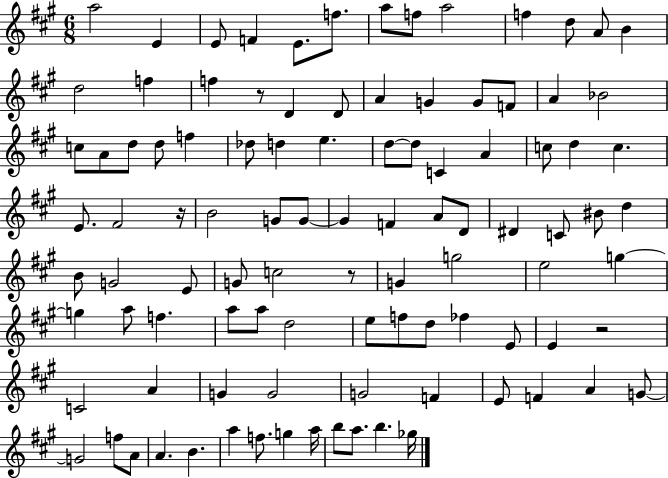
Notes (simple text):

A5/h E4/q E4/e F4/q E4/e. F5/e. A5/e F5/e A5/h F5/q D5/e A4/e B4/q D5/h F5/q F5/q R/e D4/q D4/e A4/q G4/q G4/e F4/e A4/q Bb4/h C5/e A4/e D5/e D5/e F5/q Db5/e D5/q E5/q. D5/e D5/e C4/q A4/q C5/e D5/q C5/q. E4/e. F#4/h R/s B4/h G4/e G4/e G4/q F4/q A4/e D4/e D#4/q C4/e B#4/e D5/q B4/e G4/h E4/e G4/e C5/h R/e G4/q G5/h E5/h G5/q G5/q A5/e F5/q. A5/e A5/e D5/h E5/e F5/e D5/e Fb5/q E4/e E4/q R/h C4/h A4/q G4/q G4/h G4/h F4/q E4/e F4/q A4/q G4/e G4/h F5/e A4/e A4/q. B4/q. A5/q F5/e. G5/q A5/s B5/e A5/e. B5/q. Gb5/s